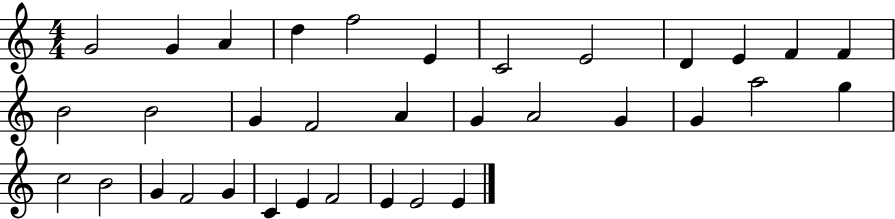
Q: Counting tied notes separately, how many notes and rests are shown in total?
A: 34